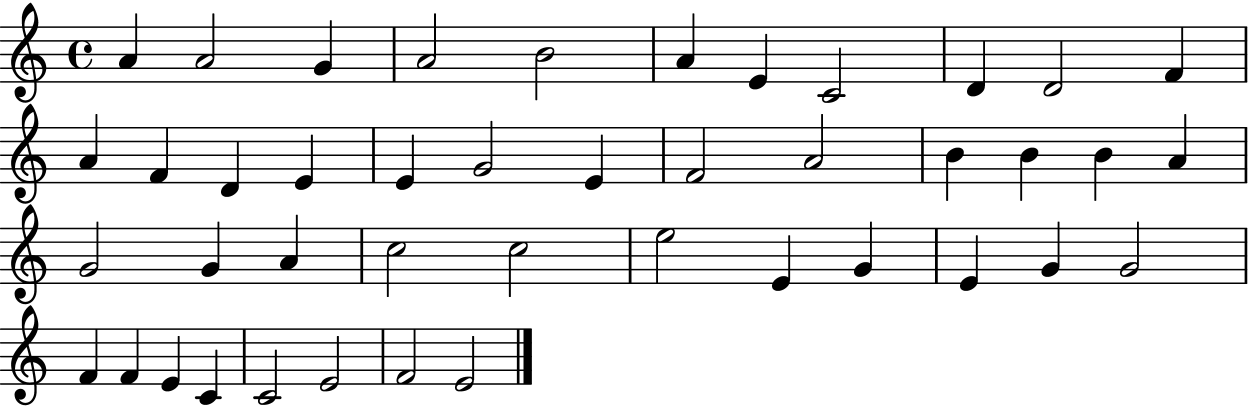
{
  \clef treble
  \time 4/4
  \defaultTimeSignature
  \key c \major
  a'4 a'2 g'4 | a'2 b'2 | a'4 e'4 c'2 | d'4 d'2 f'4 | \break a'4 f'4 d'4 e'4 | e'4 g'2 e'4 | f'2 a'2 | b'4 b'4 b'4 a'4 | \break g'2 g'4 a'4 | c''2 c''2 | e''2 e'4 g'4 | e'4 g'4 g'2 | \break f'4 f'4 e'4 c'4 | c'2 e'2 | f'2 e'2 | \bar "|."
}